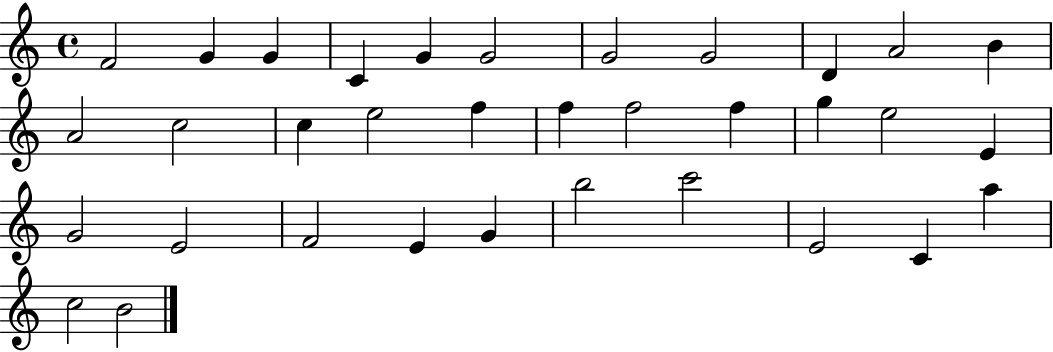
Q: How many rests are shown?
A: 0